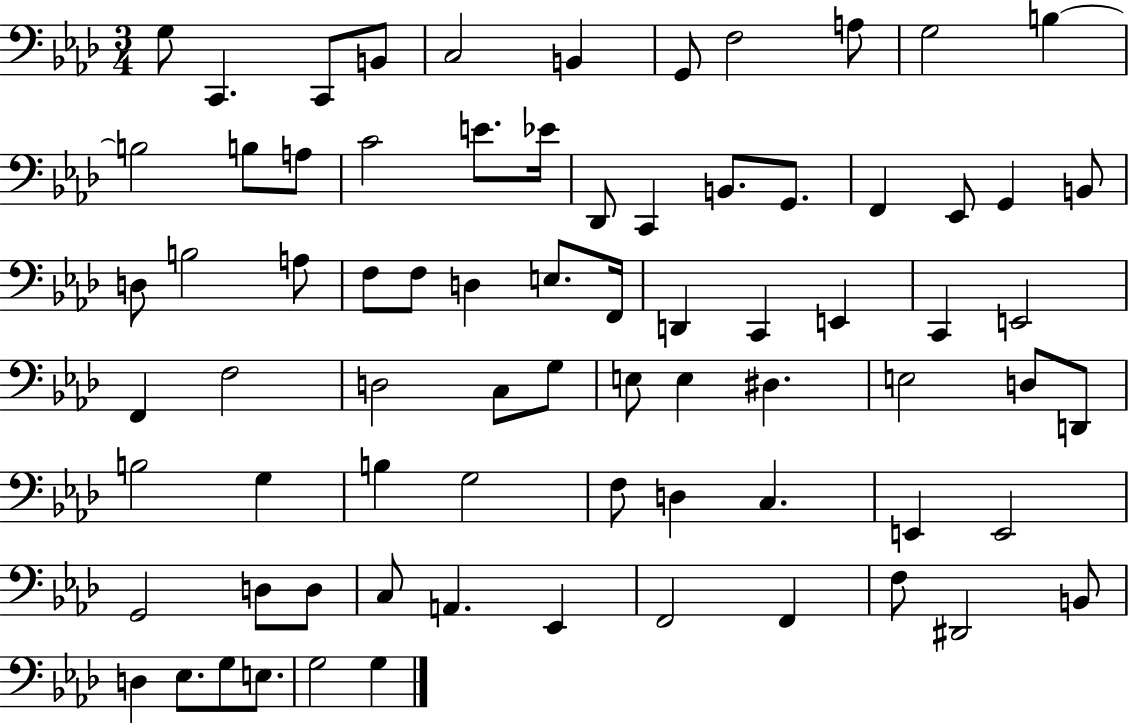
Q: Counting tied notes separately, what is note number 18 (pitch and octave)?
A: Db2